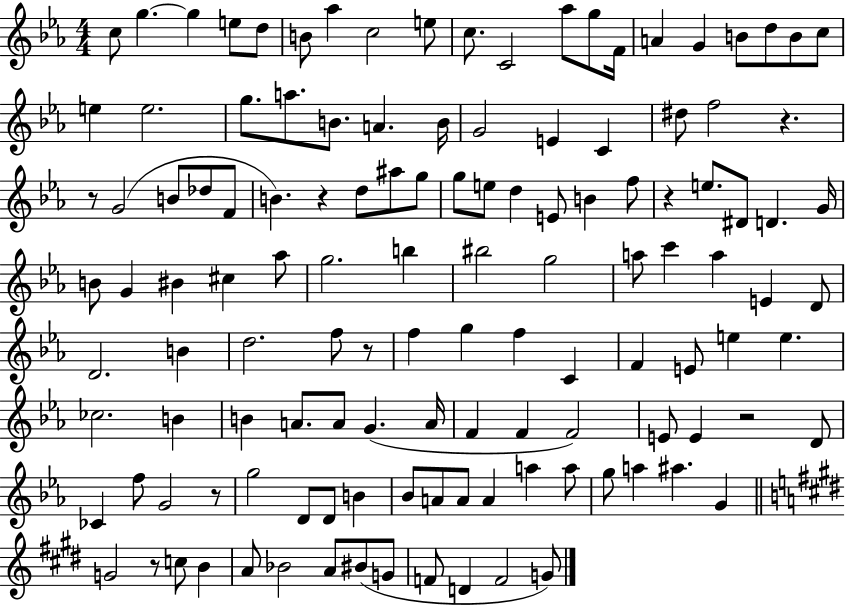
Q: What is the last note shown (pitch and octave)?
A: G4